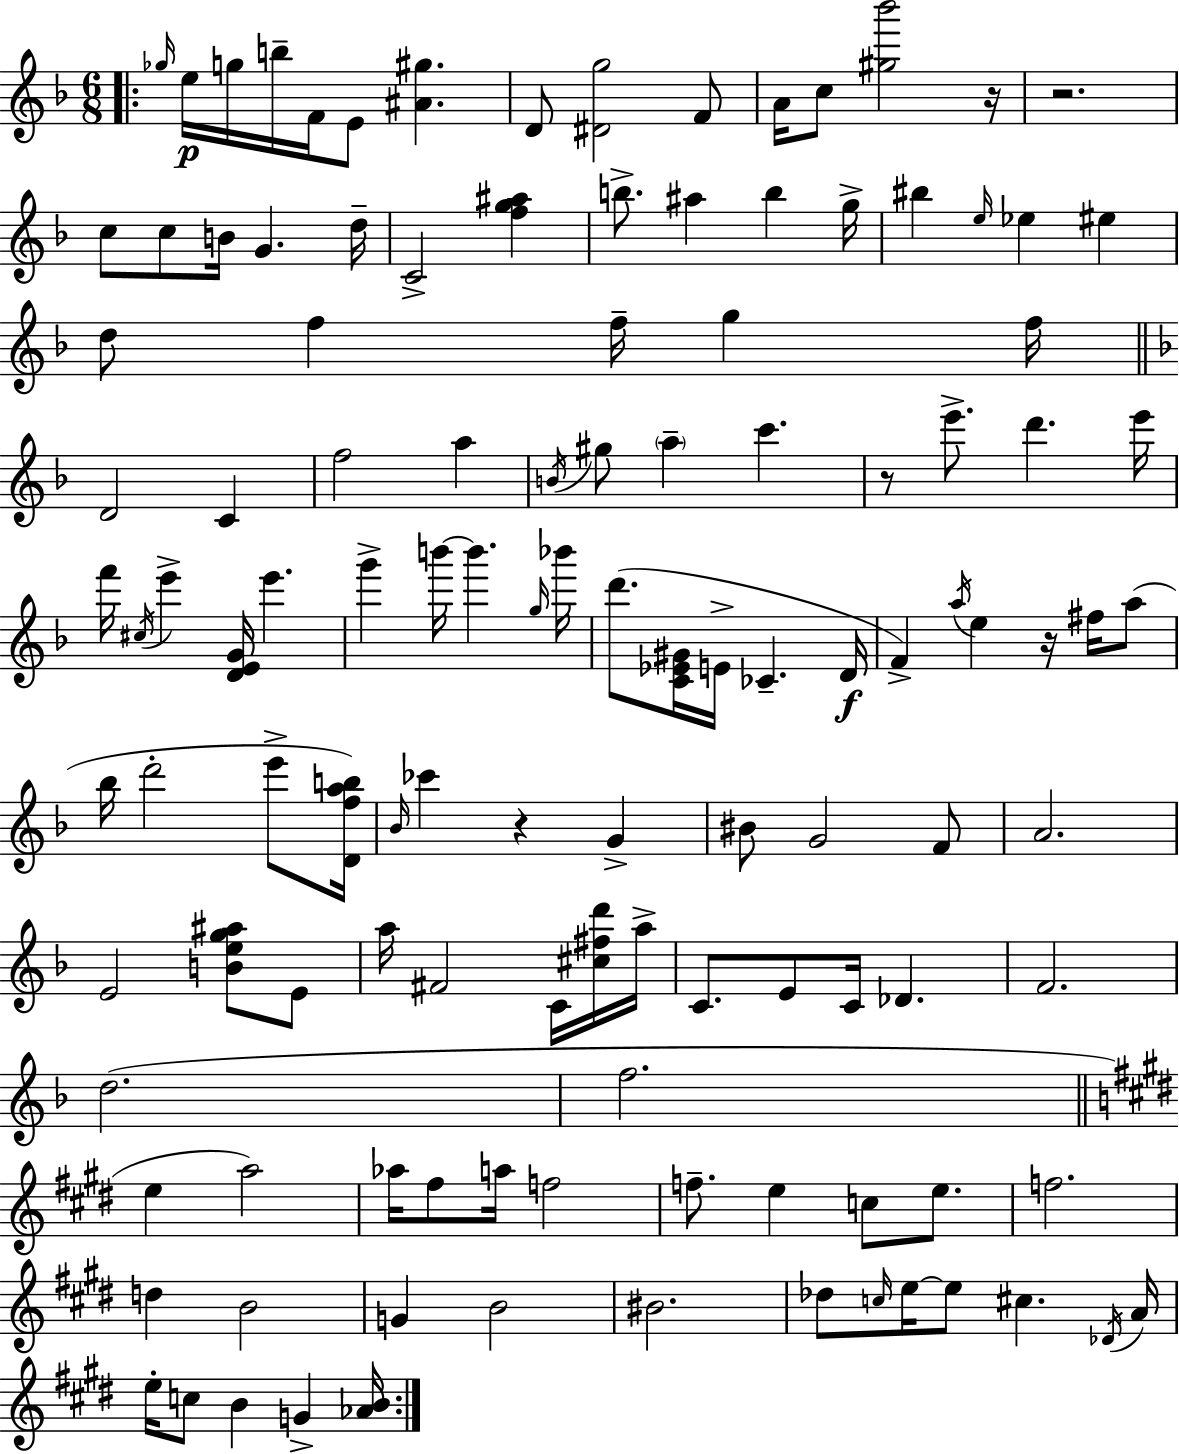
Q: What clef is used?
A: treble